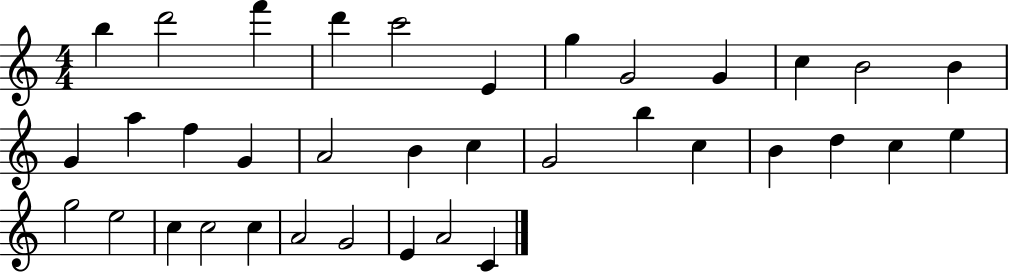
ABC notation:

X:1
T:
M:4/4
L:1/8
K:C
b2 d'4 f'2 | d'2 c'4 E2 | g2 G4 G2 | c2 B4 B2 |
G2 a2 f2 G2 | A4 B2 c2 | G4 b2 c2 | B2 d2 c2 e2 |
g4 e4 | c2 c4 c2 | A4 G4 | E2 A4 C2 |]